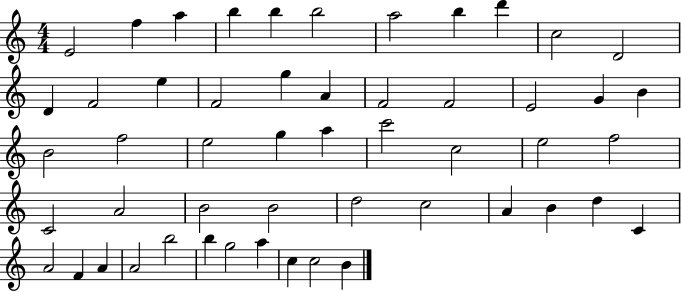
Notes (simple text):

E4/h F5/q A5/q B5/q B5/q B5/h A5/h B5/q D6/q C5/h D4/h D4/q F4/h E5/q F4/h G5/q A4/q F4/h F4/h E4/h G4/q B4/q B4/h F5/h E5/h G5/q A5/q C6/h C5/h E5/h F5/h C4/h A4/h B4/h B4/h D5/h C5/h A4/q B4/q D5/q C4/q A4/h F4/q A4/q A4/h B5/h B5/q G5/h A5/q C5/q C5/h B4/q